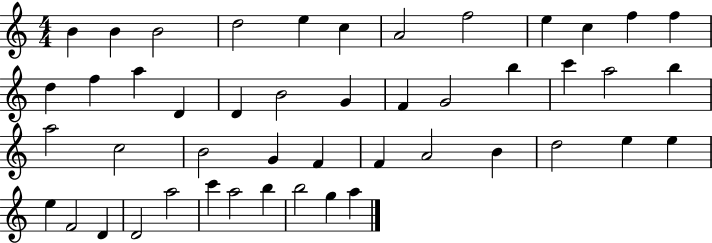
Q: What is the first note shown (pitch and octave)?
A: B4